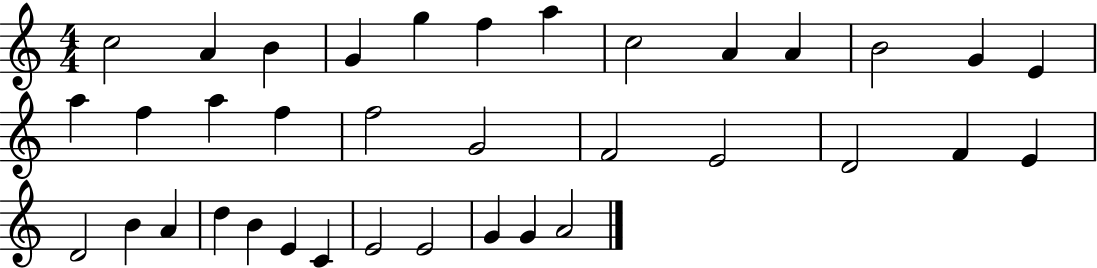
X:1
T:
M:4/4
L:1/8
K:C
c4 A2 B2 | G2 g2 f2 a2 | c4 A2 A2 | B4 G2 E2 |
a2 f2 a2 f2 | f4 G4 | F4 E4 | D4 F2 E2 |
D4 B2 A2 | d2 B2 E2 C2 | E4 E4 | G2 G2 A4 |]